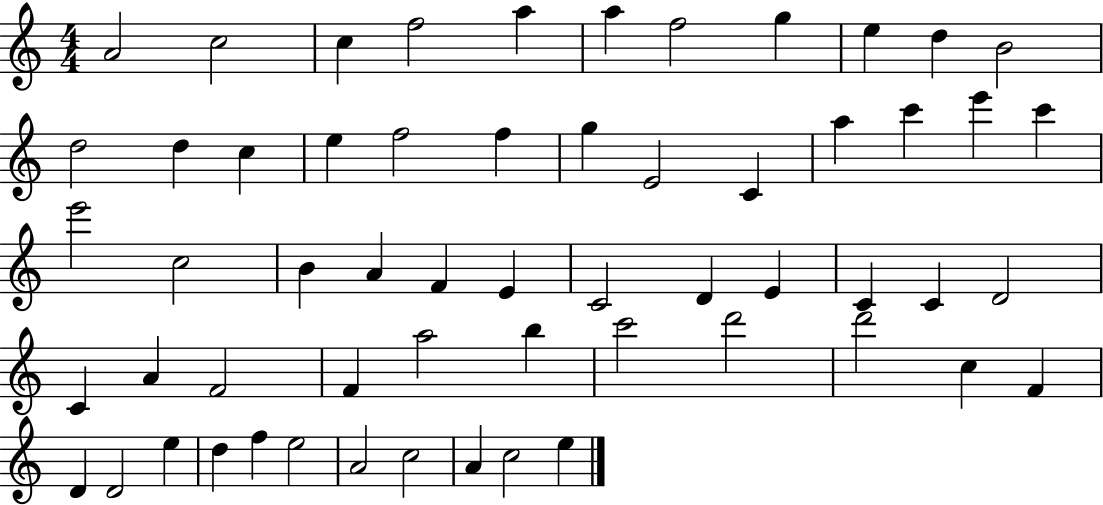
{
  \clef treble
  \numericTimeSignature
  \time 4/4
  \key c \major
  a'2 c''2 | c''4 f''2 a''4 | a''4 f''2 g''4 | e''4 d''4 b'2 | \break d''2 d''4 c''4 | e''4 f''2 f''4 | g''4 e'2 c'4 | a''4 c'''4 e'''4 c'''4 | \break e'''2 c''2 | b'4 a'4 f'4 e'4 | c'2 d'4 e'4 | c'4 c'4 d'2 | \break c'4 a'4 f'2 | f'4 a''2 b''4 | c'''2 d'''2 | d'''2 c''4 f'4 | \break d'4 d'2 e''4 | d''4 f''4 e''2 | a'2 c''2 | a'4 c''2 e''4 | \break \bar "|."
}